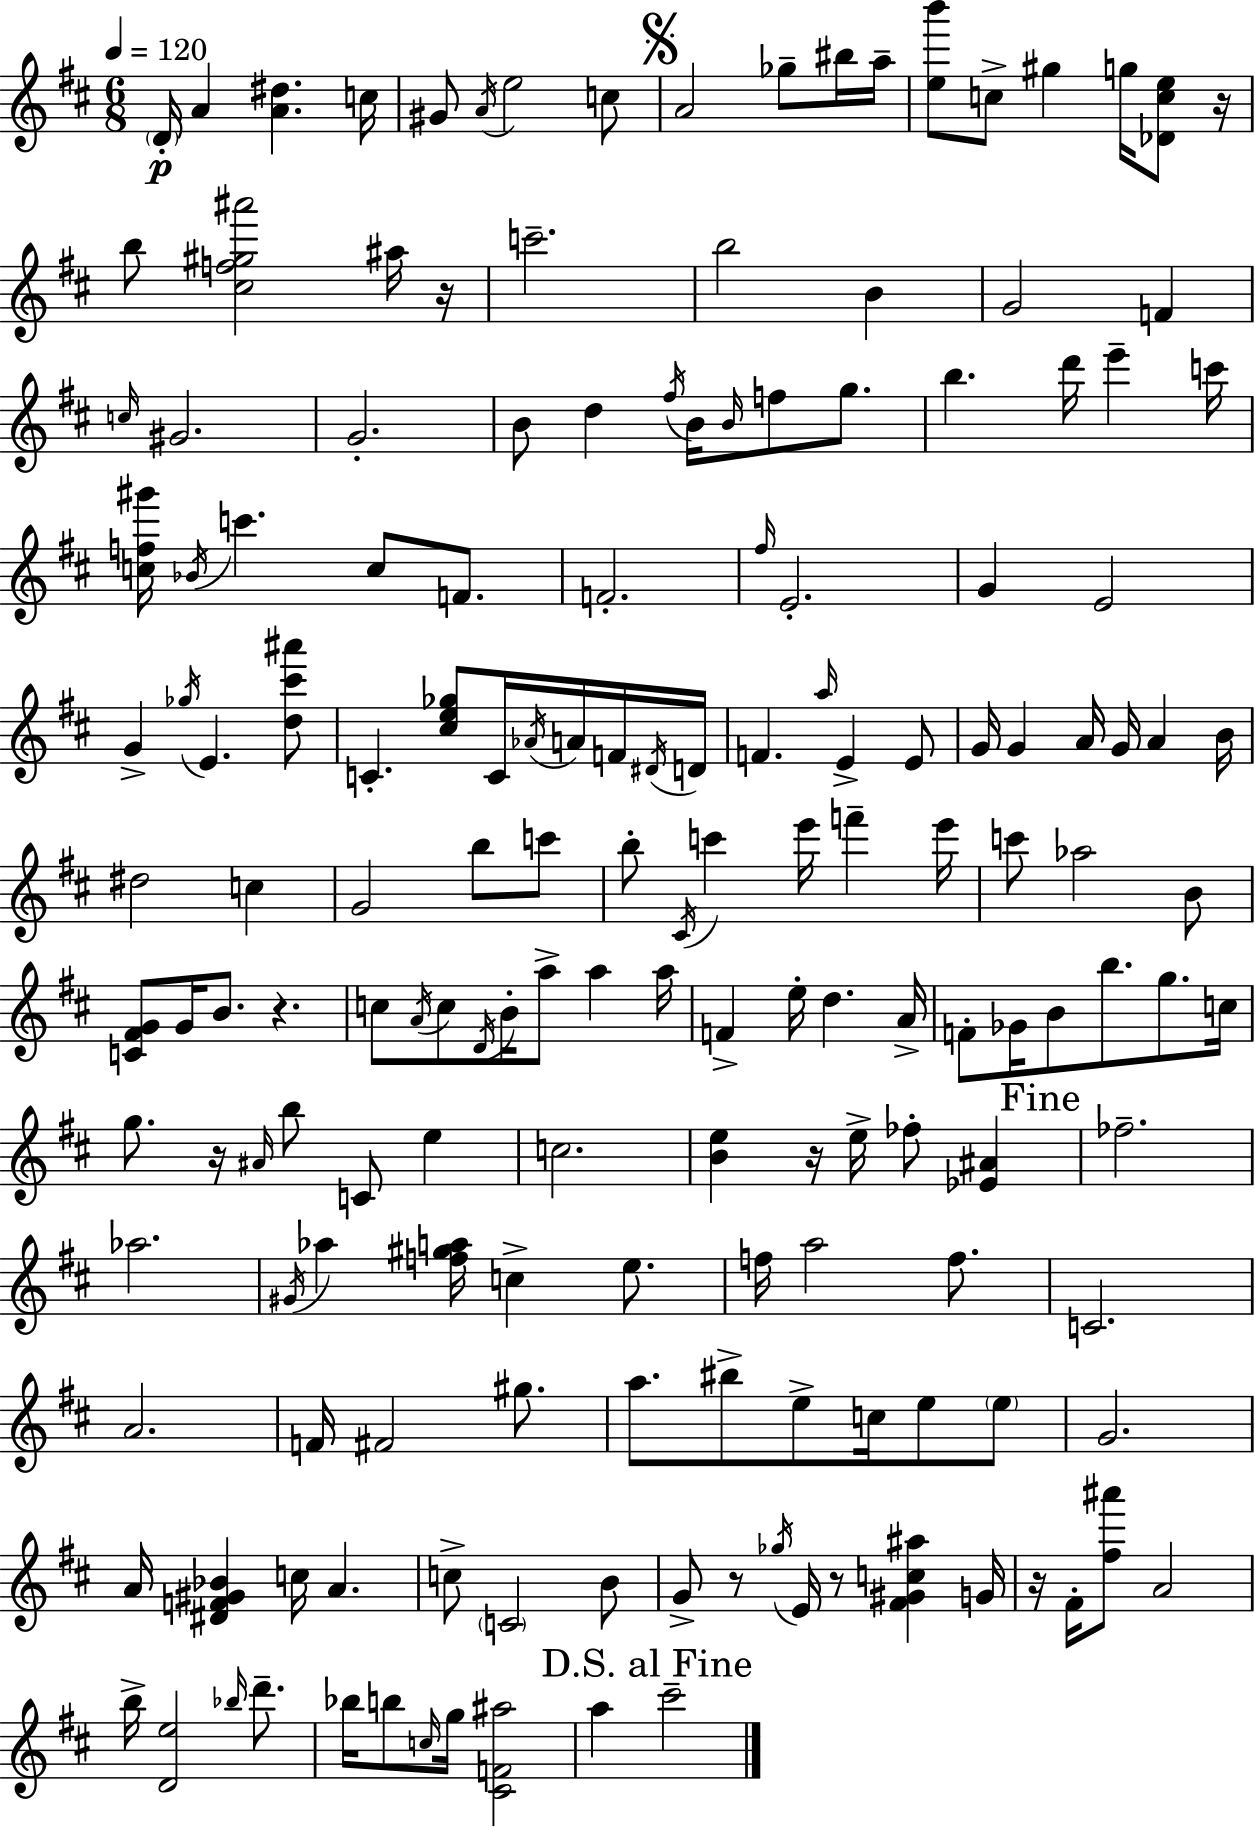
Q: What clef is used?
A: treble